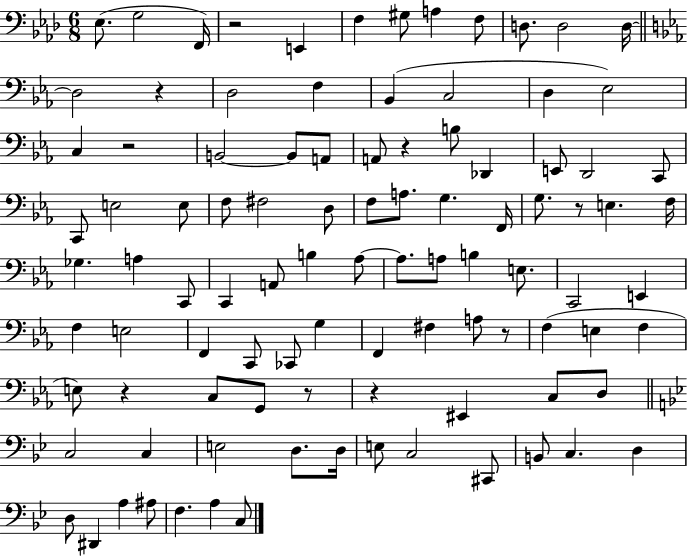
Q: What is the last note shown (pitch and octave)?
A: C3